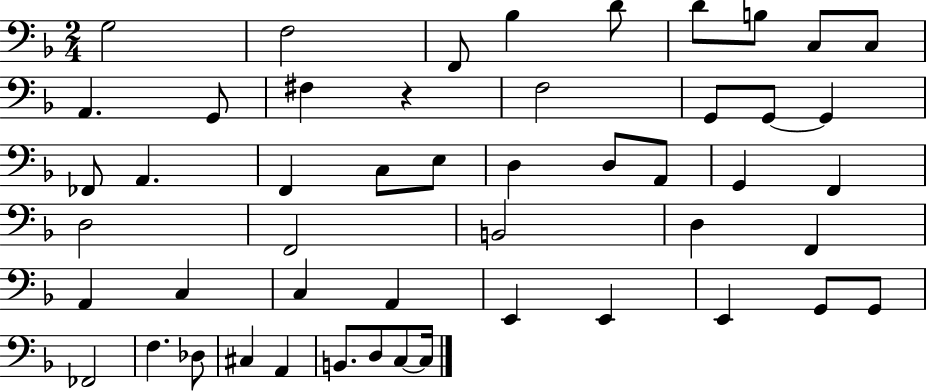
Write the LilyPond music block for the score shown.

{
  \clef bass
  \numericTimeSignature
  \time 2/4
  \key f \major
  g2 | f2 | f,8 bes4 d'8 | d'8 b8 c8 c8 | \break a,4. g,8 | fis4 r4 | f2 | g,8 g,8~ g,4 | \break fes,8 a,4. | f,4 c8 e8 | d4 d8 a,8 | g,4 f,4 | \break d2 | f,2 | b,2 | d4 f,4 | \break a,4 c4 | c4 a,4 | e,4 e,4 | e,4 g,8 g,8 | \break fes,2 | f4. des8 | cis4 a,4 | b,8. d8 c8~ c16 | \break \bar "|."
}